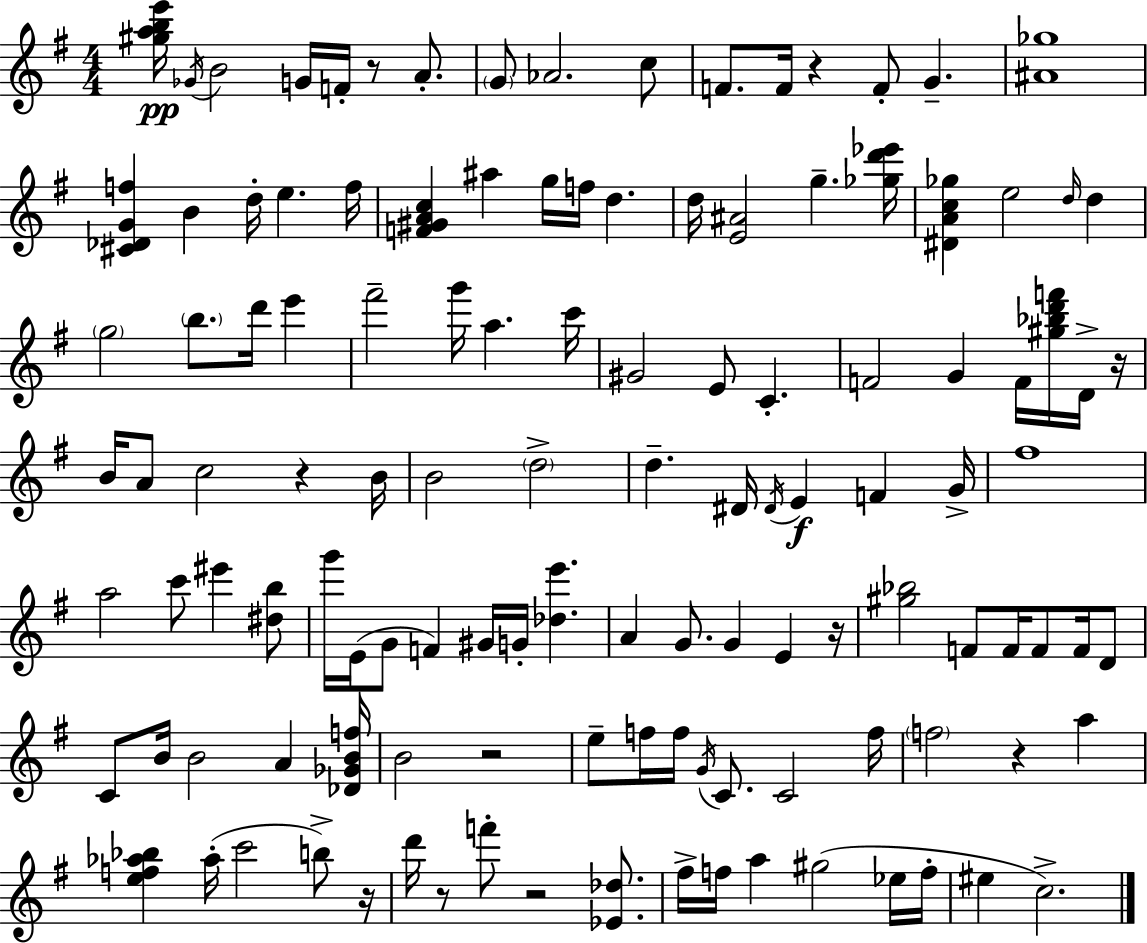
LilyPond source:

{
  \clef treble
  \numericTimeSignature
  \time 4/4
  \key e \minor
  <gis'' a'' b'' e'''>16\pp \acciaccatura { ges'16 } b'2 g'16 f'16-. r8 a'8.-. | \parenthesize g'8 aes'2. c''8 | f'8. f'16 r4 f'8-. g'4.-- | <ais' ges''>1 | \break <cis' des' g' f''>4 b'4 d''16-. e''4. f''16 | <f' gis' a' c''>4 ais''4 g''16 f''16 d''4. | d''16 <e' ais'>2 g''4.-- <ges'' d''' ees'''>16 | <dis' a' c'' ges''>4 e''2 \grace { d''16 } d''4 | \break \parenthesize g''2 \parenthesize b''8. d'''16 e'''4 | fis'''2-- g'''16 a''4. c'''16 | gis'2 e'8 c'4.-. | f'2 g'4 f'16 <gis'' bes'' d''' f'''>16 d'16-> r16 | \break b'16 a'8 c''2 r4 b'16 | b'2 \parenthesize d''2-> | d''4.-- dis'16 \acciaccatura { dis'16 } e'4\f f'4 g'16-> | fis''1 | \break a''2 c'''8 eis'''4 <dis'' b''>8 | g'''16 e'16( g'8 f'4) gis'16 g'16-. <des'' e'''>4. | a'4 g'8. g'4 e'4 r16 | <gis'' bes''>2 f'8 f'16 f'8 f'16 d'8 | \break c'8 b'16 b'2 a'4 <des' ges' b' f''>16 | b'2 r2 | e''8-- f''16 f''16 \acciaccatura { g'16 } c'8. c'2 f''16 | \parenthesize f''2 r4 a''4 | \break <e'' f'' aes'' bes''>4 aes''16-.( c'''2 b''8->) r16 | d'''16 r8 f'''8-. r2 <ees' des''>8. | fis''16-> f''16 a''4 gis''2( ees''16 f''16-. | eis''4 c''2.->) | \break \bar "|."
}